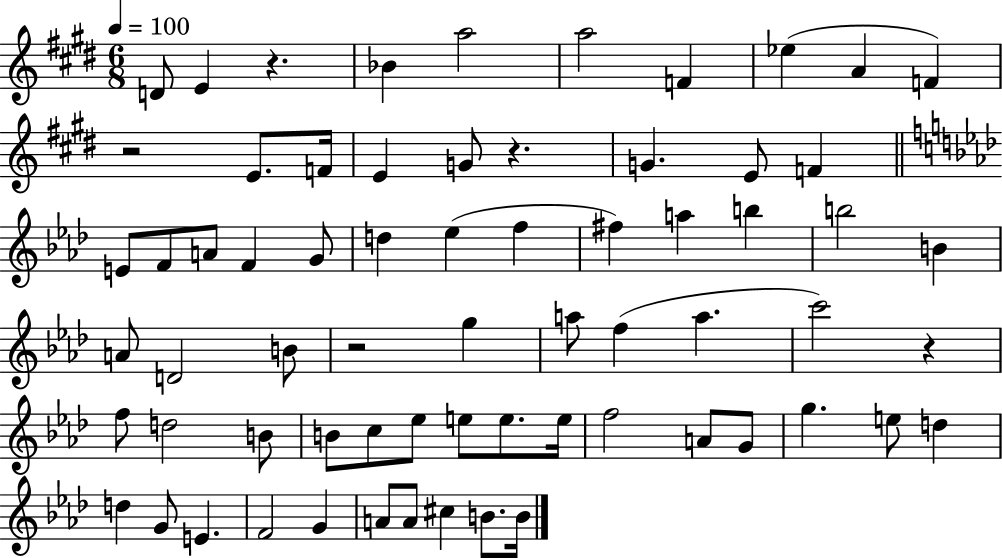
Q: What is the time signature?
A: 6/8